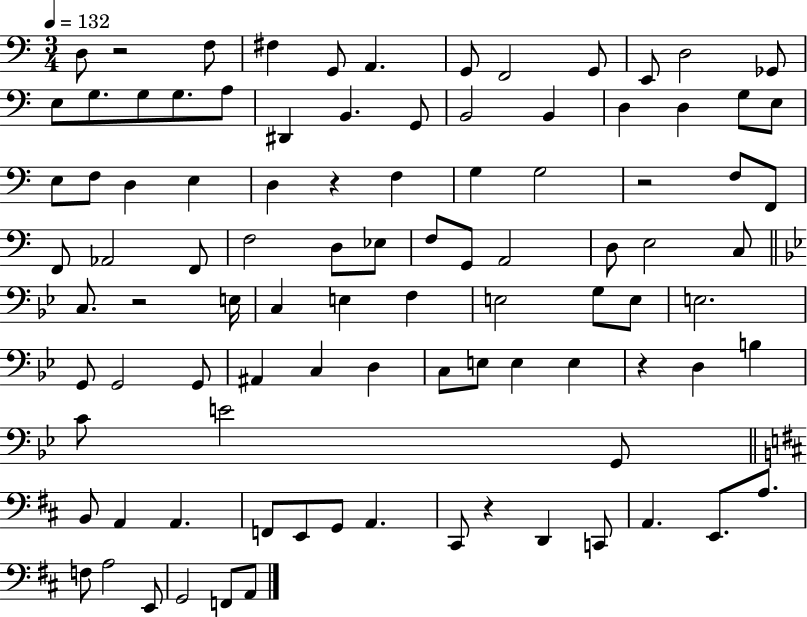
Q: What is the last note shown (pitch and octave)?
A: A2